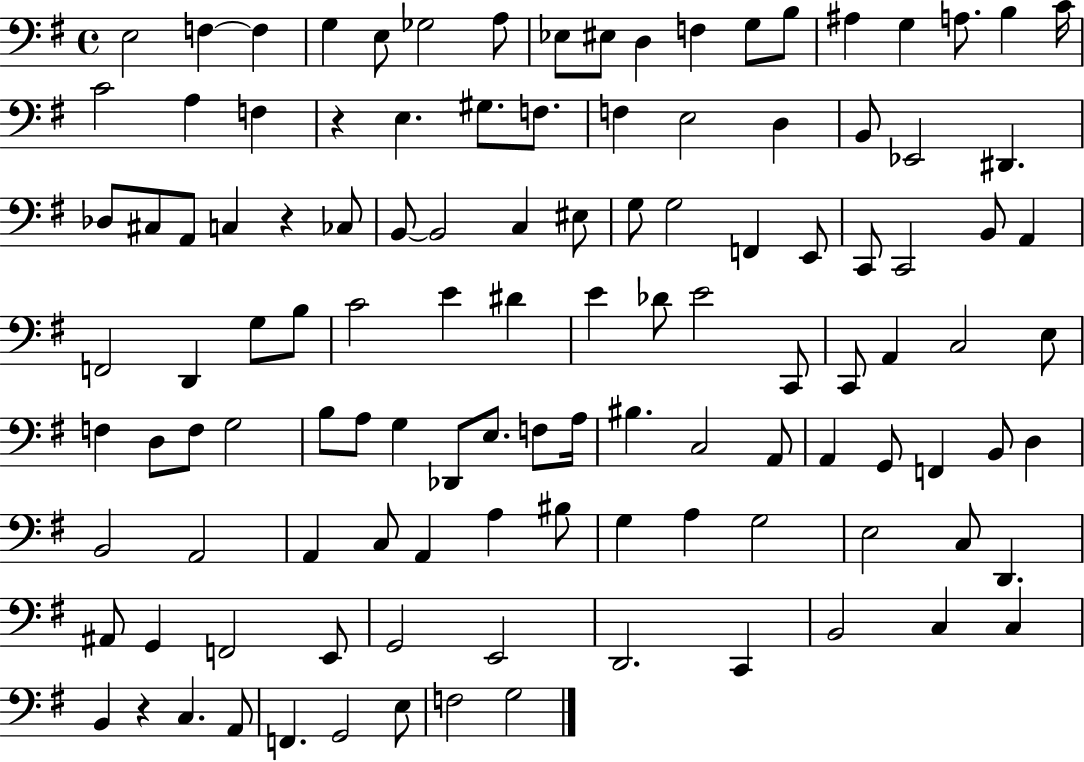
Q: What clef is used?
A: bass